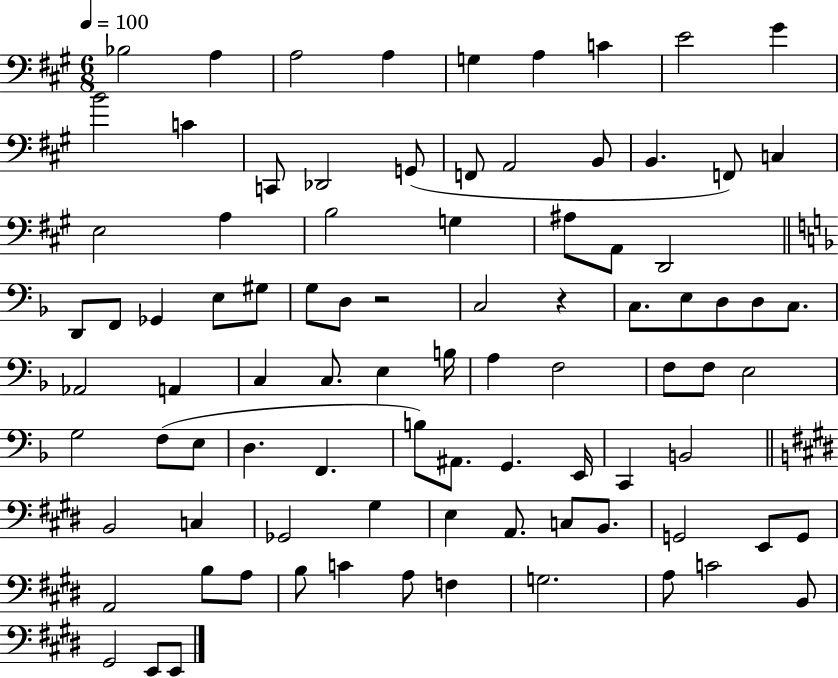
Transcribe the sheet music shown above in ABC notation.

X:1
T:
M:6/8
L:1/8
Q:1/4=100
K:A clef=bass
_B,4 A,2 | A,4 A,2 | =G,2 A,2 =C2 | E4 G2 |
B4 =C2 | =C,, _D,,4 (=G,, | =F,, A,,4 B,, | B,,3 =F,,) =C,2 |
E,4 A,2 | B,4 =G,2 | ^A, =A,, D,,4 ||
K:Dm clef=bass
D,, F,, _G,,2 E, ^G, | G, D, z4 | C,4 z2 | C,3/2 E, D, D, C,3/2 |
_A,,4 =A,,2 | C,2 C,3/2 E,2 =B,/2 | A,2 F,4 | F, F, E,4 |
G,4 (F, E, | D,3 F,,3 | =B,) ^A,,3/2 G,,3 E,,/2 | C,,2 =B,,4 ||
K:E clef=bass
B,,4 =C,2 | _G,,4 ^G,2 | E,2 A,,3/2 =C, B,,3/2 | =G,,4 E,, =G,, |
A,,4 B, A, | B, =C2 A, =F,2 | =G,6 | A, =C4 B,, |
G,,4 E,, E,, |]